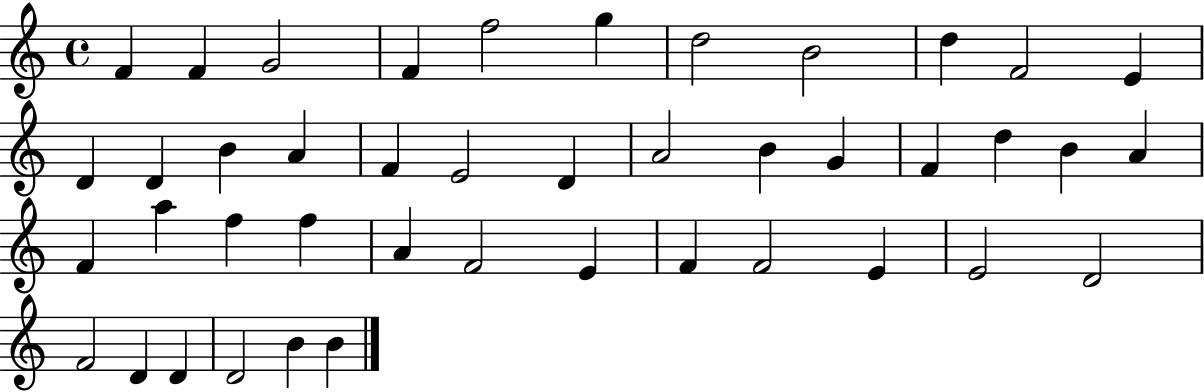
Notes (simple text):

F4/q F4/q G4/h F4/q F5/h G5/q D5/h B4/h D5/q F4/h E4/q D4/q D4/q B4/q A4/q F4/q E4/h D4/q A4/h B4/q G4/q F4/q D5/q B4/q A4/q F4/q A5/q F5/q F5/q A4/q F4/h E4/q F4/q F4/h E4/q E4/h D4/h F4/h D4/q D4/q D4/h B4/q B4/q